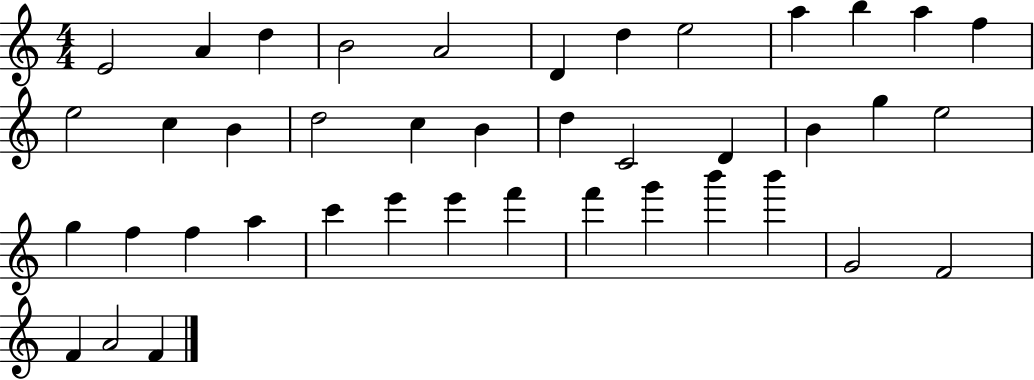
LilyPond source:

{
  \clef treble
  \numericTimeSignature
  \time 4/4
  \key c \major
  e'2 a'4 d''4 | b'2 a'2 | d'4 d''4 e''2 | a''4 b''4 a''4 f''4 | \break e''2 c''4 b'4 | d''2 c''4 b'4 | d''4 c'2 d'4 | b'4 g''4 e''2 | \break g''4 f''4 f''4 a''4 | c'''4 e'''4 e'''4 f'''4 | f'''4 g'''4 b'''4 b'''4 | g'2 f'2 | \break f'4 a'2 f'4 | \bar "|."
}